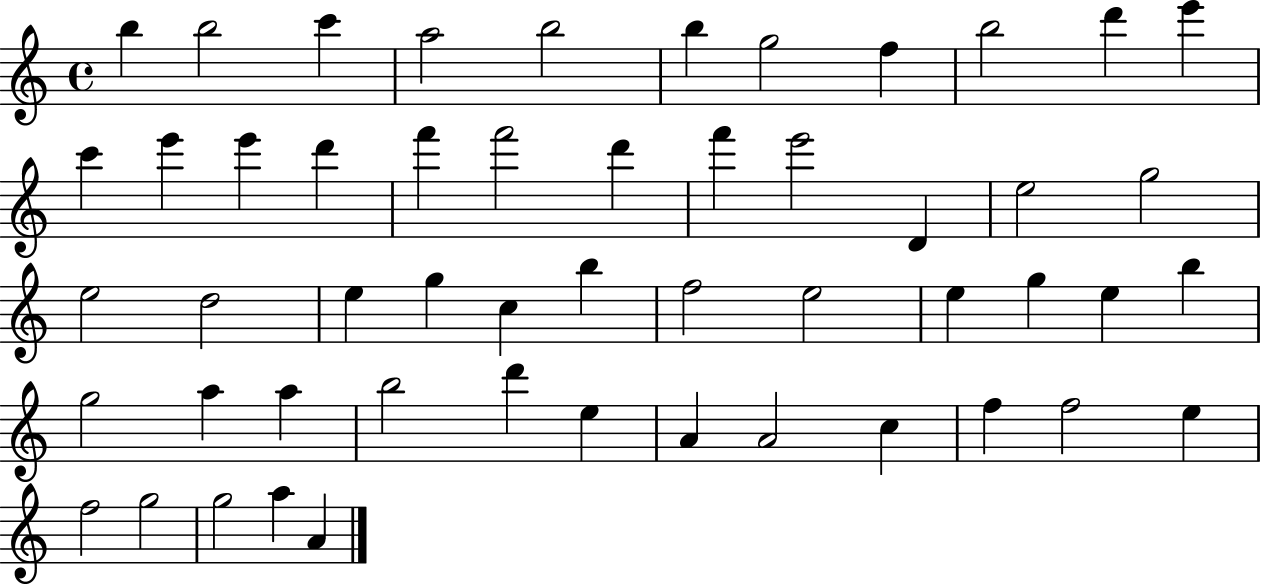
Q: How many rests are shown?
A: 0